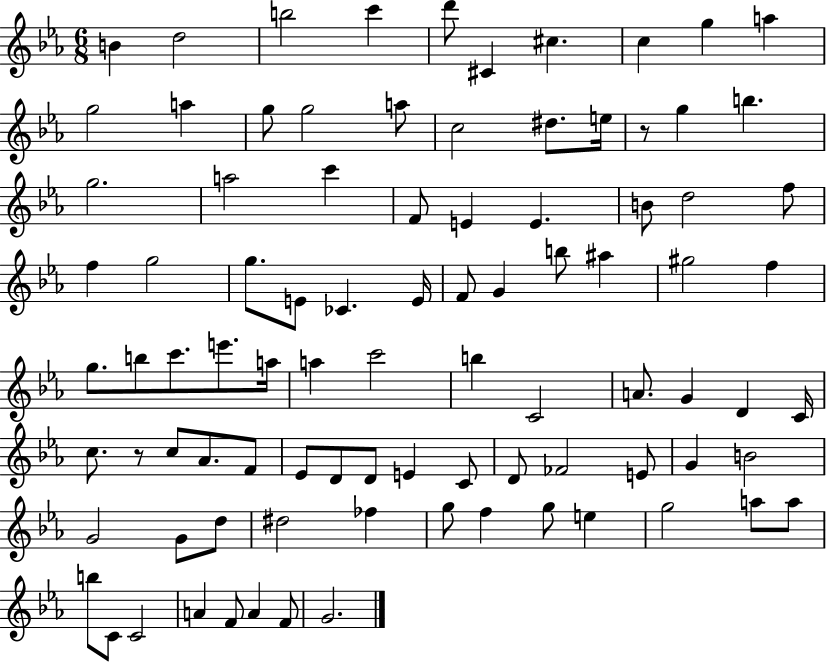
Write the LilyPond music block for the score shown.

{
  \clef treble
  \numericTimeSignature
  \time 6/8
  \key ees \major
  b'4 d''2 | b''2 c'''4 | d'''8 cis'4 cis''4. | c''4 g''4 a''4 | \break g''2 a''4 | g''8 g''2 a''8 | c''2 dis''8. e''16 | r8 g''4 b''4. | \break g''2. | a''2 c'''4 | f'8 e'4 e'4. | b'8 d''2 f''8 | \break f''4 g''2 | g''8. e'8 ces'4. e'16 | f'8 g'4 b''8 ais''4 | gis''2 f''4 | \break g''8. b''8 c'''8. e'''8. a''16 | a''4 c'''2 | b''4 c'2 | a'8. g'4 d'4 c'16 | \break c''8. r8 c''8 aes'8. f'8 | ees'8 d'8 d'8 e'4 c'8 | d'8 fes'2 e'8 | g'4 b'2 | \break g'2 g'8 d''8 | dis''2 fes''4 | g''8 f''4 g''8 e''4 | g''2 a''8 a''8 | \break b''8 c'8 c'2 | a'4 f'8 a'4 f'8 | g'2. | \bar "|."
}